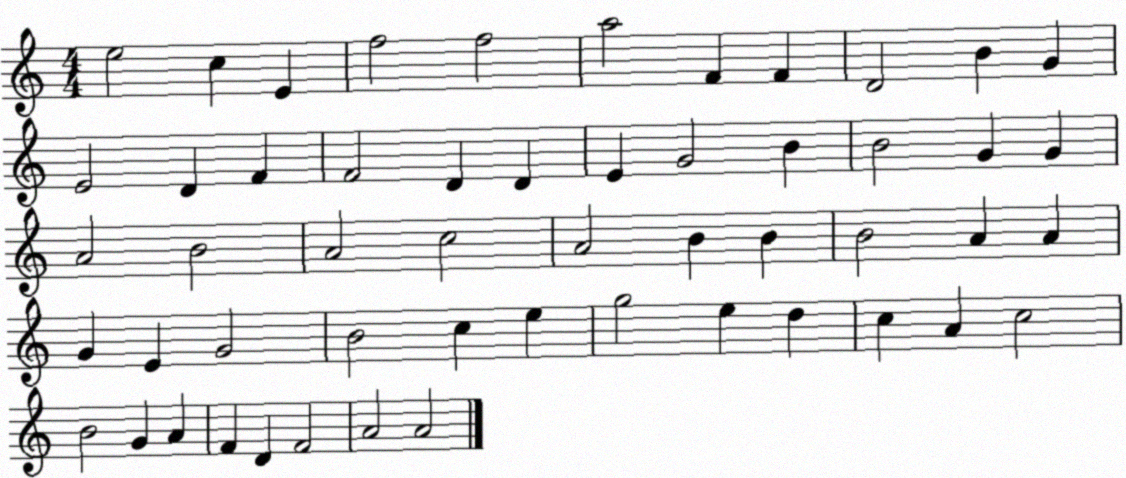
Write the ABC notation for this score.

X:1
T:
M:4/4
L:1/8
K:C
e4 c2 E2 | f4 f4 | a4 F2 F2 | D4 B2 G2 |
E4 D2 F2 | F4 D2 D2 | E2 G4 B2 | B4 G2 G2 |
A4 B4 | A4 c4 | A4 B2 B2 | B4 A2 A2 |
G2 E2 G4 | B4 c2 e2 | g4 e2 d2 | c2 A2 c4 |
B4 G2 A2 | F2 D2 F4 | A4 A4 |]